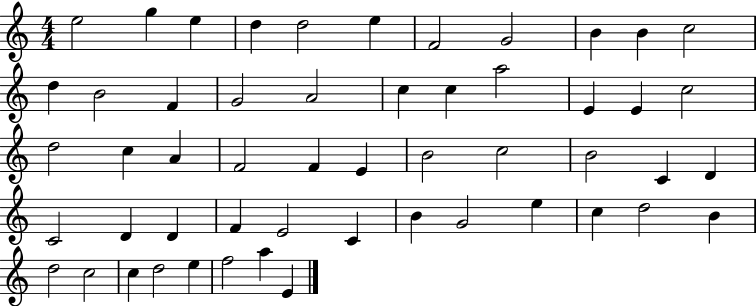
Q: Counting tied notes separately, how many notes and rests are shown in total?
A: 53